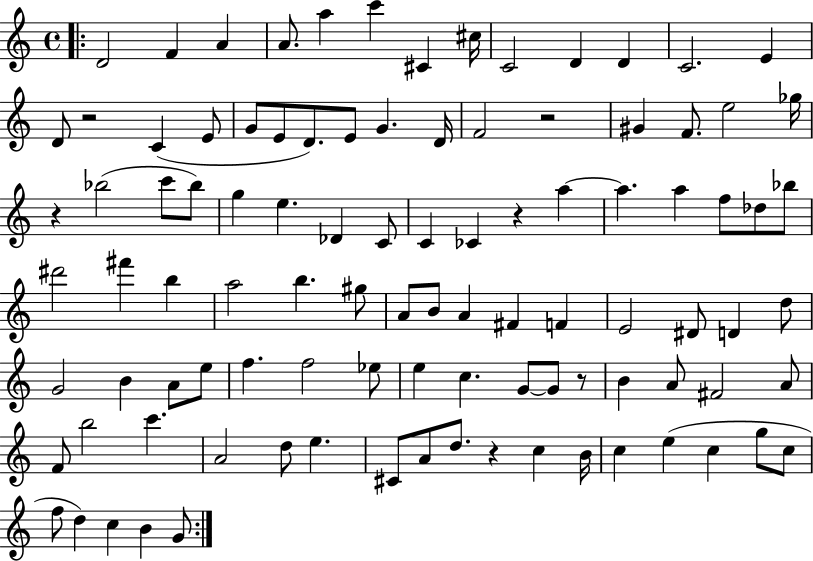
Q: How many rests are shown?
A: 6